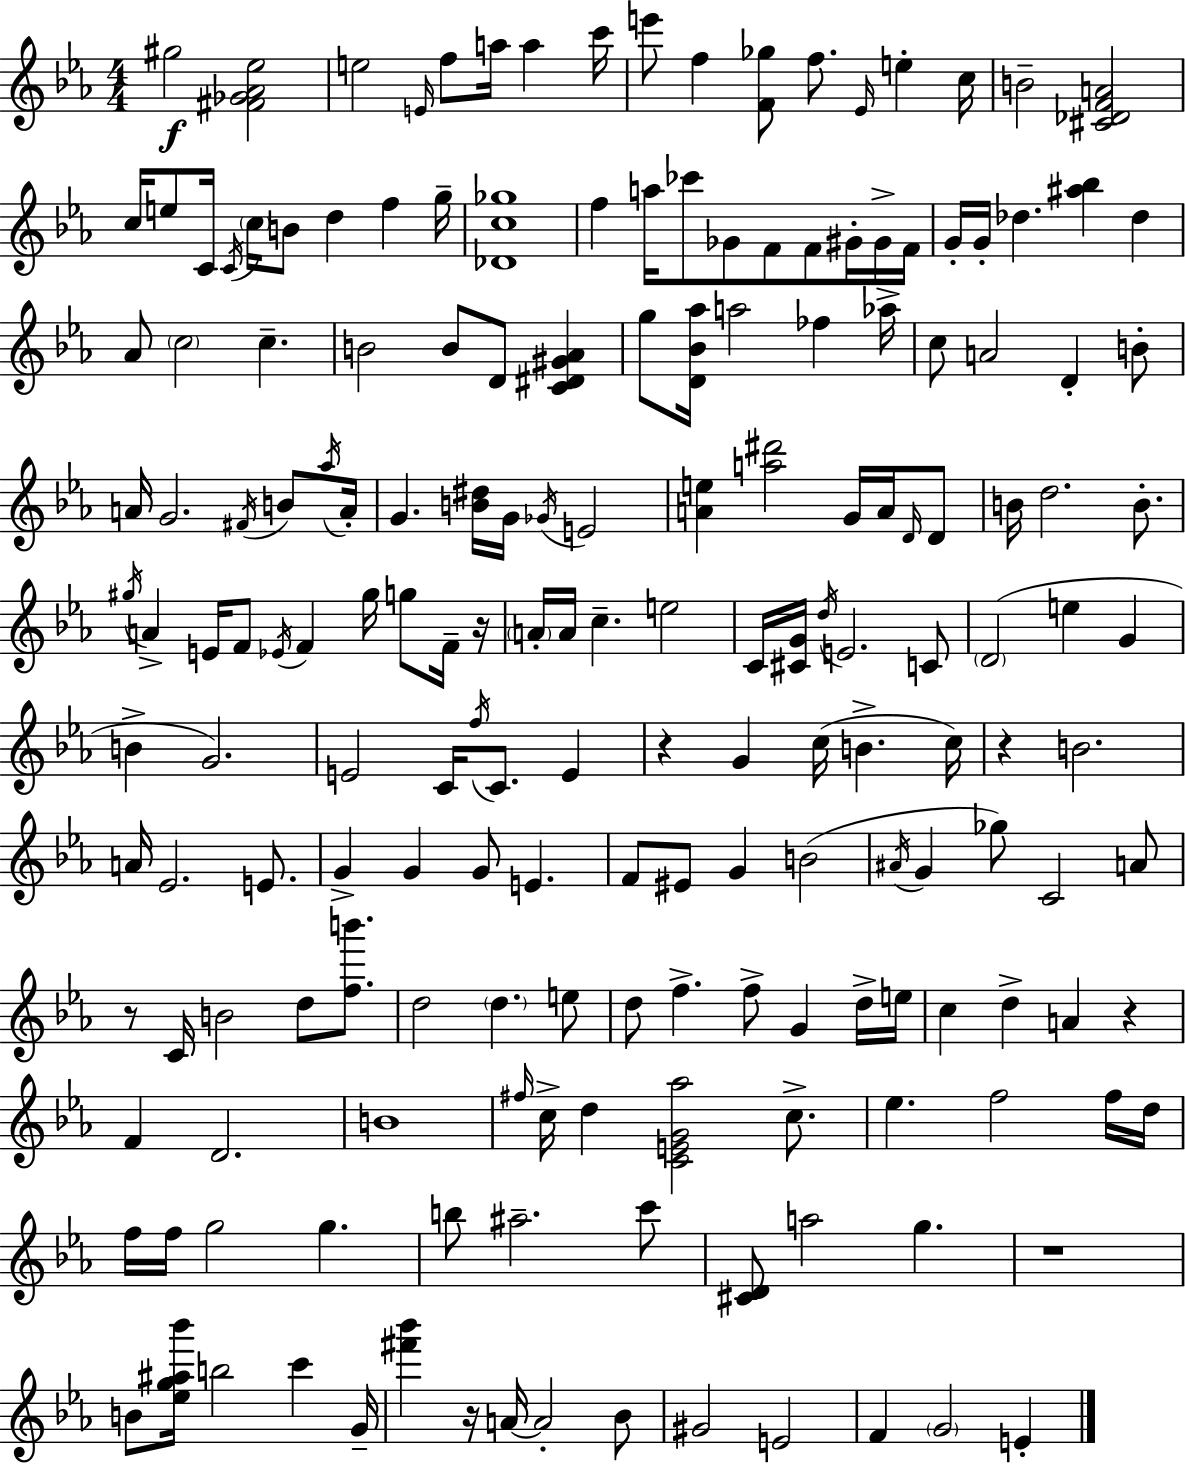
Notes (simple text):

G#5/h [F#4,Gb4,Ab4,Eb5]/h E5/h {E4/s} F5/e A5/s A5/q C6/s E6/e F5/q [F4,Gb5]/e F5/e. {Eb4/s} E5/q C5/s B4/h [C#4,Db4,F4,A4]/h C5/s E5/e C4/s {C4/s} C5/s B4/e D5/q F5/q G5/s [Db4,C5,Gb5]/w F5/q A5/s Cb6/e Gb4/e F4/e F4/e G#4/s G#4/s F4/s G4/s G4/s Db5/q. [A#5,Bb5]/q Db5/q Ab4/e C5/h C5/q. B4/h B4/e D4/e [C4,D#4,G#4,Ab4]/q G5/e [D4,Bb4,Ab5]/s A5/h Fb5/q Ab5/s C5/e A4/h D4/q B4/e A4/s G4/h. {F#4/s} B4/e {Ab5/s} A4/s G4/q. [B4,D#5]/s G4/s {Gb4/s} E4/h [A4,E5]/q [A5,D#6]/h G4/s A4/s {D4/s} D4/e B4/s D5/h. B4/e. {G#5/s} A4/q E4/s F4/e {Eb4/s} F4/q G#5/s G5/e F4/s R/s A4/s A4/s C5/q. E5/h C4/s [C#4,G4]/s {D5/s} E4/h. C4/e D4/h E5/q G4/q B4/q G4/h. E4/h C4/s {F5/s} C4/e. E4/q R/q G4/q C5/s B4/q. C5/s R/q B4/h. A4/s Eb4/h. E4/e. G4/q G4/q G4/e E4/q. F4/e E#4/e G4/q B4/h {A#4/s} G4/q Gb5/e C4/h A4/e R/e C4/s B4/h D5/e [F5,B6]/e. D5/h D5/q. E5/e D5/e F5/q. F5/e G4/q D5/s E5/s C5/q D5/q A4/q R/q F4/q D4/h. B4/w {F#5/s} C5/s D5/q [C4,E4,G4,Ab5]/h C5/e. Eb5/q. F5/h F5/s D5/s F5/s F5/s G5/h G5/q. B5/e A#5/h. C6/e [C#4,D4]/e A5/h G5/q. R/w B4/e [Eb5,G5,A#5,Bb6]/s B5/h C6/q G4/s [F#6,Bb6]/q R/s A4/s A4/h Bb4/e G#4/h E4/h F4/q G4/h E4/q